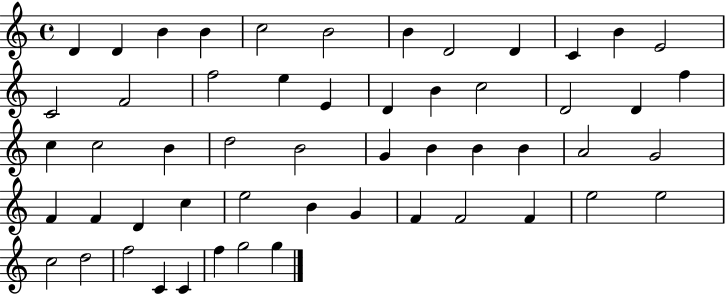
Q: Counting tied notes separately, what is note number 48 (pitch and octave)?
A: D5